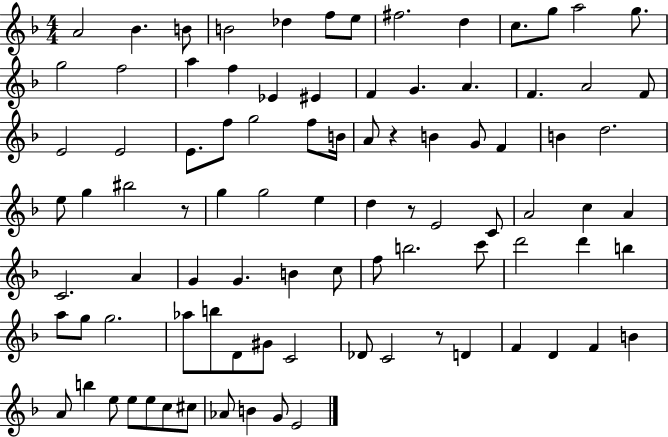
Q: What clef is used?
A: treble